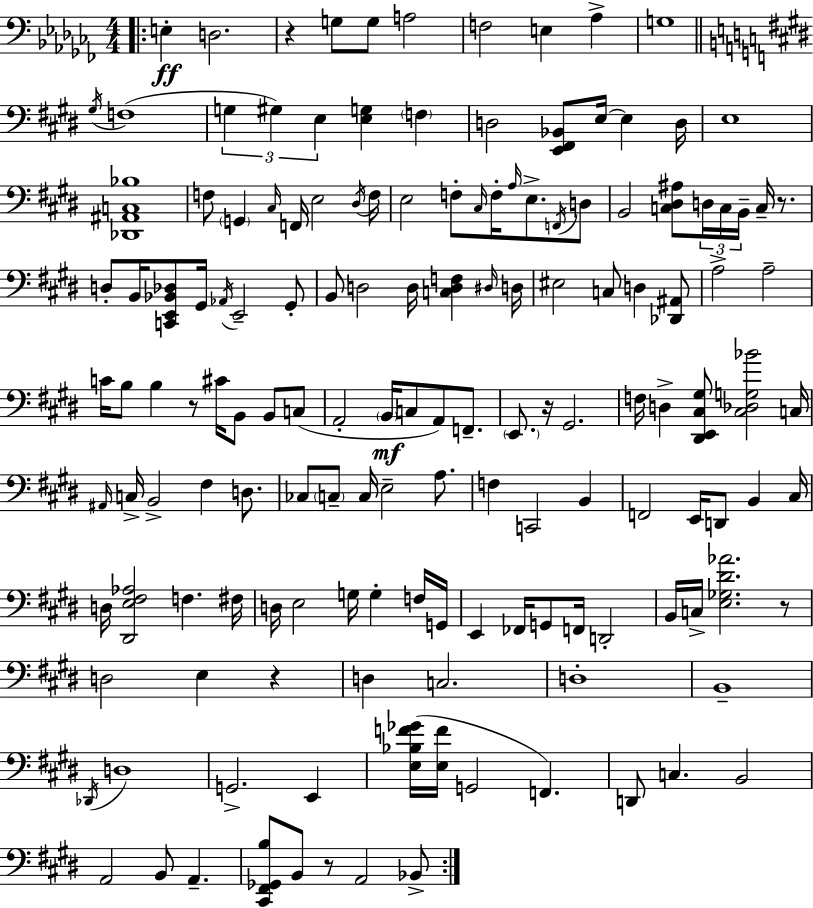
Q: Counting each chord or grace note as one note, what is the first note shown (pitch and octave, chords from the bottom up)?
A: E3